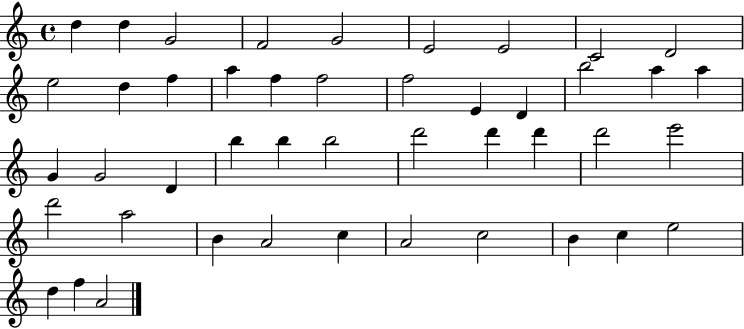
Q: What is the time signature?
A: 4/4